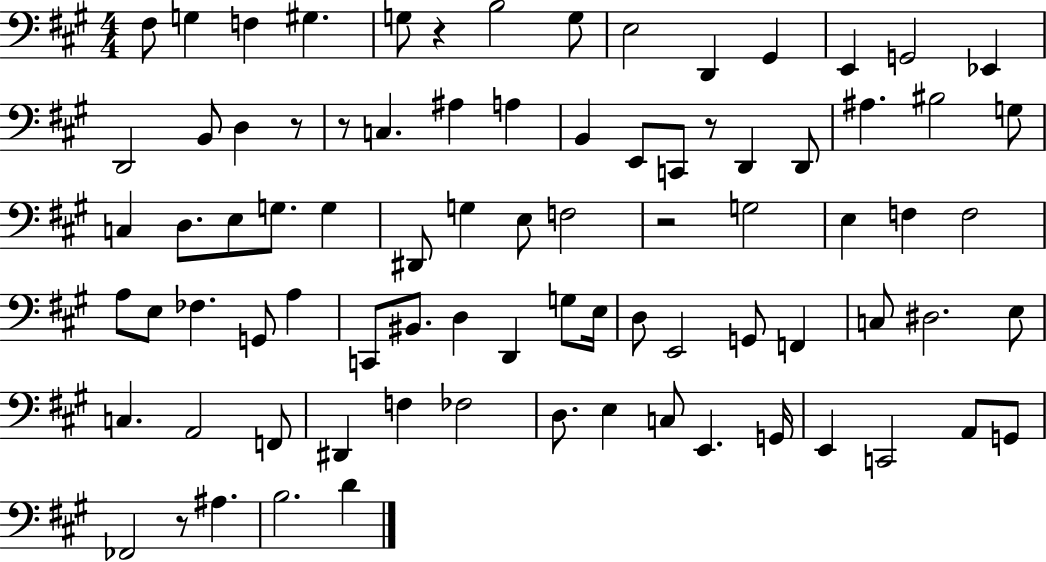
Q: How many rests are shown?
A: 6